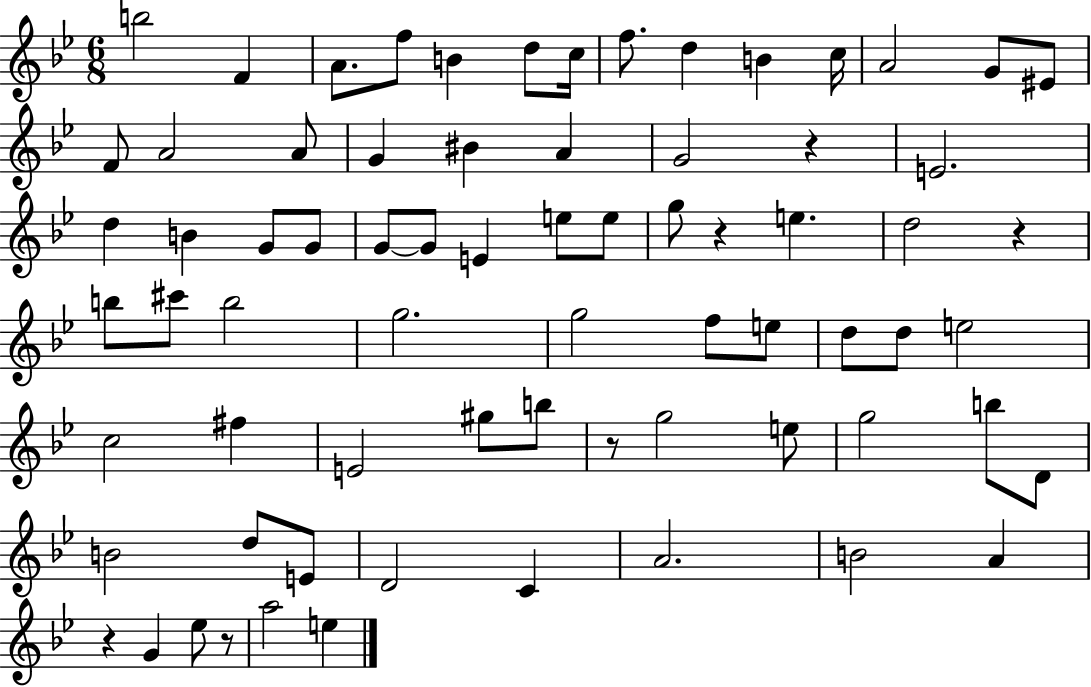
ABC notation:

X:1
T:
M:6/8
L:1/8
K:Bb
=b4 F2 | A3/2 f =B2 d c/2 | f3/2 d2 =B2 c/2 | A4 G ^E |
F A4 A | G2 ^B2 A2 | G4 z2 | =E6 |
d2 =B2 G G | G- G =E2 =e =e | g z2 =e3 | d4 z2 |
=b ^c' =b4 | g6 | g4 f =e | d d =e4 |
c4 ^f2 | =E4 ^g =b | z g4 =e | g4 =b D |
=B4 d =E | D4 C2 | A6 | =B4 A2 |
z2 G2 e z | a4 =e2 |]